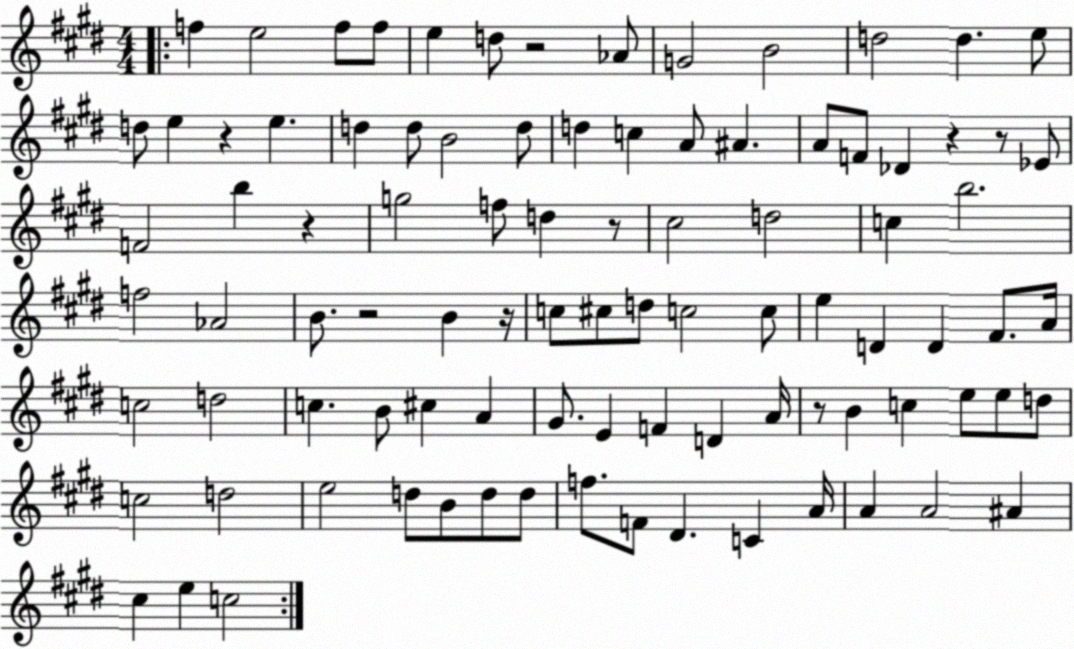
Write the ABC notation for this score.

X:1
T:
M:4/4
L:1/8
K:E
|: =f2 e4 =f =f | e2 =d z4 _A | =G4 B4 | =d4 =d3 e |
=d e2 z2 e3 | =d2 =d B4 =d | =d2 =c2 A ^A3 | A =F _D2 z2 z _E |
=F4 b2 z2 | =g4 =f =d2 z | c4 =d4 | =c2 b6 |
=f4 _A4 | B3/2 z4 B2 z/2 | =c ^c =d =c4 =c | e2 =D2 =D2 F3/2 A/2 |
=c4 =d4 | =c3 B ^c2 A2 | G3/2 E2 =F2 =D2 A/2 | z B2 =c2 e e =d |
=c4 =d4 | e4 =d B =d =d | =f3/2 =F D3 =C2 A/2 | A2 A4 ^A2 |
c2 e2 =c4 :|